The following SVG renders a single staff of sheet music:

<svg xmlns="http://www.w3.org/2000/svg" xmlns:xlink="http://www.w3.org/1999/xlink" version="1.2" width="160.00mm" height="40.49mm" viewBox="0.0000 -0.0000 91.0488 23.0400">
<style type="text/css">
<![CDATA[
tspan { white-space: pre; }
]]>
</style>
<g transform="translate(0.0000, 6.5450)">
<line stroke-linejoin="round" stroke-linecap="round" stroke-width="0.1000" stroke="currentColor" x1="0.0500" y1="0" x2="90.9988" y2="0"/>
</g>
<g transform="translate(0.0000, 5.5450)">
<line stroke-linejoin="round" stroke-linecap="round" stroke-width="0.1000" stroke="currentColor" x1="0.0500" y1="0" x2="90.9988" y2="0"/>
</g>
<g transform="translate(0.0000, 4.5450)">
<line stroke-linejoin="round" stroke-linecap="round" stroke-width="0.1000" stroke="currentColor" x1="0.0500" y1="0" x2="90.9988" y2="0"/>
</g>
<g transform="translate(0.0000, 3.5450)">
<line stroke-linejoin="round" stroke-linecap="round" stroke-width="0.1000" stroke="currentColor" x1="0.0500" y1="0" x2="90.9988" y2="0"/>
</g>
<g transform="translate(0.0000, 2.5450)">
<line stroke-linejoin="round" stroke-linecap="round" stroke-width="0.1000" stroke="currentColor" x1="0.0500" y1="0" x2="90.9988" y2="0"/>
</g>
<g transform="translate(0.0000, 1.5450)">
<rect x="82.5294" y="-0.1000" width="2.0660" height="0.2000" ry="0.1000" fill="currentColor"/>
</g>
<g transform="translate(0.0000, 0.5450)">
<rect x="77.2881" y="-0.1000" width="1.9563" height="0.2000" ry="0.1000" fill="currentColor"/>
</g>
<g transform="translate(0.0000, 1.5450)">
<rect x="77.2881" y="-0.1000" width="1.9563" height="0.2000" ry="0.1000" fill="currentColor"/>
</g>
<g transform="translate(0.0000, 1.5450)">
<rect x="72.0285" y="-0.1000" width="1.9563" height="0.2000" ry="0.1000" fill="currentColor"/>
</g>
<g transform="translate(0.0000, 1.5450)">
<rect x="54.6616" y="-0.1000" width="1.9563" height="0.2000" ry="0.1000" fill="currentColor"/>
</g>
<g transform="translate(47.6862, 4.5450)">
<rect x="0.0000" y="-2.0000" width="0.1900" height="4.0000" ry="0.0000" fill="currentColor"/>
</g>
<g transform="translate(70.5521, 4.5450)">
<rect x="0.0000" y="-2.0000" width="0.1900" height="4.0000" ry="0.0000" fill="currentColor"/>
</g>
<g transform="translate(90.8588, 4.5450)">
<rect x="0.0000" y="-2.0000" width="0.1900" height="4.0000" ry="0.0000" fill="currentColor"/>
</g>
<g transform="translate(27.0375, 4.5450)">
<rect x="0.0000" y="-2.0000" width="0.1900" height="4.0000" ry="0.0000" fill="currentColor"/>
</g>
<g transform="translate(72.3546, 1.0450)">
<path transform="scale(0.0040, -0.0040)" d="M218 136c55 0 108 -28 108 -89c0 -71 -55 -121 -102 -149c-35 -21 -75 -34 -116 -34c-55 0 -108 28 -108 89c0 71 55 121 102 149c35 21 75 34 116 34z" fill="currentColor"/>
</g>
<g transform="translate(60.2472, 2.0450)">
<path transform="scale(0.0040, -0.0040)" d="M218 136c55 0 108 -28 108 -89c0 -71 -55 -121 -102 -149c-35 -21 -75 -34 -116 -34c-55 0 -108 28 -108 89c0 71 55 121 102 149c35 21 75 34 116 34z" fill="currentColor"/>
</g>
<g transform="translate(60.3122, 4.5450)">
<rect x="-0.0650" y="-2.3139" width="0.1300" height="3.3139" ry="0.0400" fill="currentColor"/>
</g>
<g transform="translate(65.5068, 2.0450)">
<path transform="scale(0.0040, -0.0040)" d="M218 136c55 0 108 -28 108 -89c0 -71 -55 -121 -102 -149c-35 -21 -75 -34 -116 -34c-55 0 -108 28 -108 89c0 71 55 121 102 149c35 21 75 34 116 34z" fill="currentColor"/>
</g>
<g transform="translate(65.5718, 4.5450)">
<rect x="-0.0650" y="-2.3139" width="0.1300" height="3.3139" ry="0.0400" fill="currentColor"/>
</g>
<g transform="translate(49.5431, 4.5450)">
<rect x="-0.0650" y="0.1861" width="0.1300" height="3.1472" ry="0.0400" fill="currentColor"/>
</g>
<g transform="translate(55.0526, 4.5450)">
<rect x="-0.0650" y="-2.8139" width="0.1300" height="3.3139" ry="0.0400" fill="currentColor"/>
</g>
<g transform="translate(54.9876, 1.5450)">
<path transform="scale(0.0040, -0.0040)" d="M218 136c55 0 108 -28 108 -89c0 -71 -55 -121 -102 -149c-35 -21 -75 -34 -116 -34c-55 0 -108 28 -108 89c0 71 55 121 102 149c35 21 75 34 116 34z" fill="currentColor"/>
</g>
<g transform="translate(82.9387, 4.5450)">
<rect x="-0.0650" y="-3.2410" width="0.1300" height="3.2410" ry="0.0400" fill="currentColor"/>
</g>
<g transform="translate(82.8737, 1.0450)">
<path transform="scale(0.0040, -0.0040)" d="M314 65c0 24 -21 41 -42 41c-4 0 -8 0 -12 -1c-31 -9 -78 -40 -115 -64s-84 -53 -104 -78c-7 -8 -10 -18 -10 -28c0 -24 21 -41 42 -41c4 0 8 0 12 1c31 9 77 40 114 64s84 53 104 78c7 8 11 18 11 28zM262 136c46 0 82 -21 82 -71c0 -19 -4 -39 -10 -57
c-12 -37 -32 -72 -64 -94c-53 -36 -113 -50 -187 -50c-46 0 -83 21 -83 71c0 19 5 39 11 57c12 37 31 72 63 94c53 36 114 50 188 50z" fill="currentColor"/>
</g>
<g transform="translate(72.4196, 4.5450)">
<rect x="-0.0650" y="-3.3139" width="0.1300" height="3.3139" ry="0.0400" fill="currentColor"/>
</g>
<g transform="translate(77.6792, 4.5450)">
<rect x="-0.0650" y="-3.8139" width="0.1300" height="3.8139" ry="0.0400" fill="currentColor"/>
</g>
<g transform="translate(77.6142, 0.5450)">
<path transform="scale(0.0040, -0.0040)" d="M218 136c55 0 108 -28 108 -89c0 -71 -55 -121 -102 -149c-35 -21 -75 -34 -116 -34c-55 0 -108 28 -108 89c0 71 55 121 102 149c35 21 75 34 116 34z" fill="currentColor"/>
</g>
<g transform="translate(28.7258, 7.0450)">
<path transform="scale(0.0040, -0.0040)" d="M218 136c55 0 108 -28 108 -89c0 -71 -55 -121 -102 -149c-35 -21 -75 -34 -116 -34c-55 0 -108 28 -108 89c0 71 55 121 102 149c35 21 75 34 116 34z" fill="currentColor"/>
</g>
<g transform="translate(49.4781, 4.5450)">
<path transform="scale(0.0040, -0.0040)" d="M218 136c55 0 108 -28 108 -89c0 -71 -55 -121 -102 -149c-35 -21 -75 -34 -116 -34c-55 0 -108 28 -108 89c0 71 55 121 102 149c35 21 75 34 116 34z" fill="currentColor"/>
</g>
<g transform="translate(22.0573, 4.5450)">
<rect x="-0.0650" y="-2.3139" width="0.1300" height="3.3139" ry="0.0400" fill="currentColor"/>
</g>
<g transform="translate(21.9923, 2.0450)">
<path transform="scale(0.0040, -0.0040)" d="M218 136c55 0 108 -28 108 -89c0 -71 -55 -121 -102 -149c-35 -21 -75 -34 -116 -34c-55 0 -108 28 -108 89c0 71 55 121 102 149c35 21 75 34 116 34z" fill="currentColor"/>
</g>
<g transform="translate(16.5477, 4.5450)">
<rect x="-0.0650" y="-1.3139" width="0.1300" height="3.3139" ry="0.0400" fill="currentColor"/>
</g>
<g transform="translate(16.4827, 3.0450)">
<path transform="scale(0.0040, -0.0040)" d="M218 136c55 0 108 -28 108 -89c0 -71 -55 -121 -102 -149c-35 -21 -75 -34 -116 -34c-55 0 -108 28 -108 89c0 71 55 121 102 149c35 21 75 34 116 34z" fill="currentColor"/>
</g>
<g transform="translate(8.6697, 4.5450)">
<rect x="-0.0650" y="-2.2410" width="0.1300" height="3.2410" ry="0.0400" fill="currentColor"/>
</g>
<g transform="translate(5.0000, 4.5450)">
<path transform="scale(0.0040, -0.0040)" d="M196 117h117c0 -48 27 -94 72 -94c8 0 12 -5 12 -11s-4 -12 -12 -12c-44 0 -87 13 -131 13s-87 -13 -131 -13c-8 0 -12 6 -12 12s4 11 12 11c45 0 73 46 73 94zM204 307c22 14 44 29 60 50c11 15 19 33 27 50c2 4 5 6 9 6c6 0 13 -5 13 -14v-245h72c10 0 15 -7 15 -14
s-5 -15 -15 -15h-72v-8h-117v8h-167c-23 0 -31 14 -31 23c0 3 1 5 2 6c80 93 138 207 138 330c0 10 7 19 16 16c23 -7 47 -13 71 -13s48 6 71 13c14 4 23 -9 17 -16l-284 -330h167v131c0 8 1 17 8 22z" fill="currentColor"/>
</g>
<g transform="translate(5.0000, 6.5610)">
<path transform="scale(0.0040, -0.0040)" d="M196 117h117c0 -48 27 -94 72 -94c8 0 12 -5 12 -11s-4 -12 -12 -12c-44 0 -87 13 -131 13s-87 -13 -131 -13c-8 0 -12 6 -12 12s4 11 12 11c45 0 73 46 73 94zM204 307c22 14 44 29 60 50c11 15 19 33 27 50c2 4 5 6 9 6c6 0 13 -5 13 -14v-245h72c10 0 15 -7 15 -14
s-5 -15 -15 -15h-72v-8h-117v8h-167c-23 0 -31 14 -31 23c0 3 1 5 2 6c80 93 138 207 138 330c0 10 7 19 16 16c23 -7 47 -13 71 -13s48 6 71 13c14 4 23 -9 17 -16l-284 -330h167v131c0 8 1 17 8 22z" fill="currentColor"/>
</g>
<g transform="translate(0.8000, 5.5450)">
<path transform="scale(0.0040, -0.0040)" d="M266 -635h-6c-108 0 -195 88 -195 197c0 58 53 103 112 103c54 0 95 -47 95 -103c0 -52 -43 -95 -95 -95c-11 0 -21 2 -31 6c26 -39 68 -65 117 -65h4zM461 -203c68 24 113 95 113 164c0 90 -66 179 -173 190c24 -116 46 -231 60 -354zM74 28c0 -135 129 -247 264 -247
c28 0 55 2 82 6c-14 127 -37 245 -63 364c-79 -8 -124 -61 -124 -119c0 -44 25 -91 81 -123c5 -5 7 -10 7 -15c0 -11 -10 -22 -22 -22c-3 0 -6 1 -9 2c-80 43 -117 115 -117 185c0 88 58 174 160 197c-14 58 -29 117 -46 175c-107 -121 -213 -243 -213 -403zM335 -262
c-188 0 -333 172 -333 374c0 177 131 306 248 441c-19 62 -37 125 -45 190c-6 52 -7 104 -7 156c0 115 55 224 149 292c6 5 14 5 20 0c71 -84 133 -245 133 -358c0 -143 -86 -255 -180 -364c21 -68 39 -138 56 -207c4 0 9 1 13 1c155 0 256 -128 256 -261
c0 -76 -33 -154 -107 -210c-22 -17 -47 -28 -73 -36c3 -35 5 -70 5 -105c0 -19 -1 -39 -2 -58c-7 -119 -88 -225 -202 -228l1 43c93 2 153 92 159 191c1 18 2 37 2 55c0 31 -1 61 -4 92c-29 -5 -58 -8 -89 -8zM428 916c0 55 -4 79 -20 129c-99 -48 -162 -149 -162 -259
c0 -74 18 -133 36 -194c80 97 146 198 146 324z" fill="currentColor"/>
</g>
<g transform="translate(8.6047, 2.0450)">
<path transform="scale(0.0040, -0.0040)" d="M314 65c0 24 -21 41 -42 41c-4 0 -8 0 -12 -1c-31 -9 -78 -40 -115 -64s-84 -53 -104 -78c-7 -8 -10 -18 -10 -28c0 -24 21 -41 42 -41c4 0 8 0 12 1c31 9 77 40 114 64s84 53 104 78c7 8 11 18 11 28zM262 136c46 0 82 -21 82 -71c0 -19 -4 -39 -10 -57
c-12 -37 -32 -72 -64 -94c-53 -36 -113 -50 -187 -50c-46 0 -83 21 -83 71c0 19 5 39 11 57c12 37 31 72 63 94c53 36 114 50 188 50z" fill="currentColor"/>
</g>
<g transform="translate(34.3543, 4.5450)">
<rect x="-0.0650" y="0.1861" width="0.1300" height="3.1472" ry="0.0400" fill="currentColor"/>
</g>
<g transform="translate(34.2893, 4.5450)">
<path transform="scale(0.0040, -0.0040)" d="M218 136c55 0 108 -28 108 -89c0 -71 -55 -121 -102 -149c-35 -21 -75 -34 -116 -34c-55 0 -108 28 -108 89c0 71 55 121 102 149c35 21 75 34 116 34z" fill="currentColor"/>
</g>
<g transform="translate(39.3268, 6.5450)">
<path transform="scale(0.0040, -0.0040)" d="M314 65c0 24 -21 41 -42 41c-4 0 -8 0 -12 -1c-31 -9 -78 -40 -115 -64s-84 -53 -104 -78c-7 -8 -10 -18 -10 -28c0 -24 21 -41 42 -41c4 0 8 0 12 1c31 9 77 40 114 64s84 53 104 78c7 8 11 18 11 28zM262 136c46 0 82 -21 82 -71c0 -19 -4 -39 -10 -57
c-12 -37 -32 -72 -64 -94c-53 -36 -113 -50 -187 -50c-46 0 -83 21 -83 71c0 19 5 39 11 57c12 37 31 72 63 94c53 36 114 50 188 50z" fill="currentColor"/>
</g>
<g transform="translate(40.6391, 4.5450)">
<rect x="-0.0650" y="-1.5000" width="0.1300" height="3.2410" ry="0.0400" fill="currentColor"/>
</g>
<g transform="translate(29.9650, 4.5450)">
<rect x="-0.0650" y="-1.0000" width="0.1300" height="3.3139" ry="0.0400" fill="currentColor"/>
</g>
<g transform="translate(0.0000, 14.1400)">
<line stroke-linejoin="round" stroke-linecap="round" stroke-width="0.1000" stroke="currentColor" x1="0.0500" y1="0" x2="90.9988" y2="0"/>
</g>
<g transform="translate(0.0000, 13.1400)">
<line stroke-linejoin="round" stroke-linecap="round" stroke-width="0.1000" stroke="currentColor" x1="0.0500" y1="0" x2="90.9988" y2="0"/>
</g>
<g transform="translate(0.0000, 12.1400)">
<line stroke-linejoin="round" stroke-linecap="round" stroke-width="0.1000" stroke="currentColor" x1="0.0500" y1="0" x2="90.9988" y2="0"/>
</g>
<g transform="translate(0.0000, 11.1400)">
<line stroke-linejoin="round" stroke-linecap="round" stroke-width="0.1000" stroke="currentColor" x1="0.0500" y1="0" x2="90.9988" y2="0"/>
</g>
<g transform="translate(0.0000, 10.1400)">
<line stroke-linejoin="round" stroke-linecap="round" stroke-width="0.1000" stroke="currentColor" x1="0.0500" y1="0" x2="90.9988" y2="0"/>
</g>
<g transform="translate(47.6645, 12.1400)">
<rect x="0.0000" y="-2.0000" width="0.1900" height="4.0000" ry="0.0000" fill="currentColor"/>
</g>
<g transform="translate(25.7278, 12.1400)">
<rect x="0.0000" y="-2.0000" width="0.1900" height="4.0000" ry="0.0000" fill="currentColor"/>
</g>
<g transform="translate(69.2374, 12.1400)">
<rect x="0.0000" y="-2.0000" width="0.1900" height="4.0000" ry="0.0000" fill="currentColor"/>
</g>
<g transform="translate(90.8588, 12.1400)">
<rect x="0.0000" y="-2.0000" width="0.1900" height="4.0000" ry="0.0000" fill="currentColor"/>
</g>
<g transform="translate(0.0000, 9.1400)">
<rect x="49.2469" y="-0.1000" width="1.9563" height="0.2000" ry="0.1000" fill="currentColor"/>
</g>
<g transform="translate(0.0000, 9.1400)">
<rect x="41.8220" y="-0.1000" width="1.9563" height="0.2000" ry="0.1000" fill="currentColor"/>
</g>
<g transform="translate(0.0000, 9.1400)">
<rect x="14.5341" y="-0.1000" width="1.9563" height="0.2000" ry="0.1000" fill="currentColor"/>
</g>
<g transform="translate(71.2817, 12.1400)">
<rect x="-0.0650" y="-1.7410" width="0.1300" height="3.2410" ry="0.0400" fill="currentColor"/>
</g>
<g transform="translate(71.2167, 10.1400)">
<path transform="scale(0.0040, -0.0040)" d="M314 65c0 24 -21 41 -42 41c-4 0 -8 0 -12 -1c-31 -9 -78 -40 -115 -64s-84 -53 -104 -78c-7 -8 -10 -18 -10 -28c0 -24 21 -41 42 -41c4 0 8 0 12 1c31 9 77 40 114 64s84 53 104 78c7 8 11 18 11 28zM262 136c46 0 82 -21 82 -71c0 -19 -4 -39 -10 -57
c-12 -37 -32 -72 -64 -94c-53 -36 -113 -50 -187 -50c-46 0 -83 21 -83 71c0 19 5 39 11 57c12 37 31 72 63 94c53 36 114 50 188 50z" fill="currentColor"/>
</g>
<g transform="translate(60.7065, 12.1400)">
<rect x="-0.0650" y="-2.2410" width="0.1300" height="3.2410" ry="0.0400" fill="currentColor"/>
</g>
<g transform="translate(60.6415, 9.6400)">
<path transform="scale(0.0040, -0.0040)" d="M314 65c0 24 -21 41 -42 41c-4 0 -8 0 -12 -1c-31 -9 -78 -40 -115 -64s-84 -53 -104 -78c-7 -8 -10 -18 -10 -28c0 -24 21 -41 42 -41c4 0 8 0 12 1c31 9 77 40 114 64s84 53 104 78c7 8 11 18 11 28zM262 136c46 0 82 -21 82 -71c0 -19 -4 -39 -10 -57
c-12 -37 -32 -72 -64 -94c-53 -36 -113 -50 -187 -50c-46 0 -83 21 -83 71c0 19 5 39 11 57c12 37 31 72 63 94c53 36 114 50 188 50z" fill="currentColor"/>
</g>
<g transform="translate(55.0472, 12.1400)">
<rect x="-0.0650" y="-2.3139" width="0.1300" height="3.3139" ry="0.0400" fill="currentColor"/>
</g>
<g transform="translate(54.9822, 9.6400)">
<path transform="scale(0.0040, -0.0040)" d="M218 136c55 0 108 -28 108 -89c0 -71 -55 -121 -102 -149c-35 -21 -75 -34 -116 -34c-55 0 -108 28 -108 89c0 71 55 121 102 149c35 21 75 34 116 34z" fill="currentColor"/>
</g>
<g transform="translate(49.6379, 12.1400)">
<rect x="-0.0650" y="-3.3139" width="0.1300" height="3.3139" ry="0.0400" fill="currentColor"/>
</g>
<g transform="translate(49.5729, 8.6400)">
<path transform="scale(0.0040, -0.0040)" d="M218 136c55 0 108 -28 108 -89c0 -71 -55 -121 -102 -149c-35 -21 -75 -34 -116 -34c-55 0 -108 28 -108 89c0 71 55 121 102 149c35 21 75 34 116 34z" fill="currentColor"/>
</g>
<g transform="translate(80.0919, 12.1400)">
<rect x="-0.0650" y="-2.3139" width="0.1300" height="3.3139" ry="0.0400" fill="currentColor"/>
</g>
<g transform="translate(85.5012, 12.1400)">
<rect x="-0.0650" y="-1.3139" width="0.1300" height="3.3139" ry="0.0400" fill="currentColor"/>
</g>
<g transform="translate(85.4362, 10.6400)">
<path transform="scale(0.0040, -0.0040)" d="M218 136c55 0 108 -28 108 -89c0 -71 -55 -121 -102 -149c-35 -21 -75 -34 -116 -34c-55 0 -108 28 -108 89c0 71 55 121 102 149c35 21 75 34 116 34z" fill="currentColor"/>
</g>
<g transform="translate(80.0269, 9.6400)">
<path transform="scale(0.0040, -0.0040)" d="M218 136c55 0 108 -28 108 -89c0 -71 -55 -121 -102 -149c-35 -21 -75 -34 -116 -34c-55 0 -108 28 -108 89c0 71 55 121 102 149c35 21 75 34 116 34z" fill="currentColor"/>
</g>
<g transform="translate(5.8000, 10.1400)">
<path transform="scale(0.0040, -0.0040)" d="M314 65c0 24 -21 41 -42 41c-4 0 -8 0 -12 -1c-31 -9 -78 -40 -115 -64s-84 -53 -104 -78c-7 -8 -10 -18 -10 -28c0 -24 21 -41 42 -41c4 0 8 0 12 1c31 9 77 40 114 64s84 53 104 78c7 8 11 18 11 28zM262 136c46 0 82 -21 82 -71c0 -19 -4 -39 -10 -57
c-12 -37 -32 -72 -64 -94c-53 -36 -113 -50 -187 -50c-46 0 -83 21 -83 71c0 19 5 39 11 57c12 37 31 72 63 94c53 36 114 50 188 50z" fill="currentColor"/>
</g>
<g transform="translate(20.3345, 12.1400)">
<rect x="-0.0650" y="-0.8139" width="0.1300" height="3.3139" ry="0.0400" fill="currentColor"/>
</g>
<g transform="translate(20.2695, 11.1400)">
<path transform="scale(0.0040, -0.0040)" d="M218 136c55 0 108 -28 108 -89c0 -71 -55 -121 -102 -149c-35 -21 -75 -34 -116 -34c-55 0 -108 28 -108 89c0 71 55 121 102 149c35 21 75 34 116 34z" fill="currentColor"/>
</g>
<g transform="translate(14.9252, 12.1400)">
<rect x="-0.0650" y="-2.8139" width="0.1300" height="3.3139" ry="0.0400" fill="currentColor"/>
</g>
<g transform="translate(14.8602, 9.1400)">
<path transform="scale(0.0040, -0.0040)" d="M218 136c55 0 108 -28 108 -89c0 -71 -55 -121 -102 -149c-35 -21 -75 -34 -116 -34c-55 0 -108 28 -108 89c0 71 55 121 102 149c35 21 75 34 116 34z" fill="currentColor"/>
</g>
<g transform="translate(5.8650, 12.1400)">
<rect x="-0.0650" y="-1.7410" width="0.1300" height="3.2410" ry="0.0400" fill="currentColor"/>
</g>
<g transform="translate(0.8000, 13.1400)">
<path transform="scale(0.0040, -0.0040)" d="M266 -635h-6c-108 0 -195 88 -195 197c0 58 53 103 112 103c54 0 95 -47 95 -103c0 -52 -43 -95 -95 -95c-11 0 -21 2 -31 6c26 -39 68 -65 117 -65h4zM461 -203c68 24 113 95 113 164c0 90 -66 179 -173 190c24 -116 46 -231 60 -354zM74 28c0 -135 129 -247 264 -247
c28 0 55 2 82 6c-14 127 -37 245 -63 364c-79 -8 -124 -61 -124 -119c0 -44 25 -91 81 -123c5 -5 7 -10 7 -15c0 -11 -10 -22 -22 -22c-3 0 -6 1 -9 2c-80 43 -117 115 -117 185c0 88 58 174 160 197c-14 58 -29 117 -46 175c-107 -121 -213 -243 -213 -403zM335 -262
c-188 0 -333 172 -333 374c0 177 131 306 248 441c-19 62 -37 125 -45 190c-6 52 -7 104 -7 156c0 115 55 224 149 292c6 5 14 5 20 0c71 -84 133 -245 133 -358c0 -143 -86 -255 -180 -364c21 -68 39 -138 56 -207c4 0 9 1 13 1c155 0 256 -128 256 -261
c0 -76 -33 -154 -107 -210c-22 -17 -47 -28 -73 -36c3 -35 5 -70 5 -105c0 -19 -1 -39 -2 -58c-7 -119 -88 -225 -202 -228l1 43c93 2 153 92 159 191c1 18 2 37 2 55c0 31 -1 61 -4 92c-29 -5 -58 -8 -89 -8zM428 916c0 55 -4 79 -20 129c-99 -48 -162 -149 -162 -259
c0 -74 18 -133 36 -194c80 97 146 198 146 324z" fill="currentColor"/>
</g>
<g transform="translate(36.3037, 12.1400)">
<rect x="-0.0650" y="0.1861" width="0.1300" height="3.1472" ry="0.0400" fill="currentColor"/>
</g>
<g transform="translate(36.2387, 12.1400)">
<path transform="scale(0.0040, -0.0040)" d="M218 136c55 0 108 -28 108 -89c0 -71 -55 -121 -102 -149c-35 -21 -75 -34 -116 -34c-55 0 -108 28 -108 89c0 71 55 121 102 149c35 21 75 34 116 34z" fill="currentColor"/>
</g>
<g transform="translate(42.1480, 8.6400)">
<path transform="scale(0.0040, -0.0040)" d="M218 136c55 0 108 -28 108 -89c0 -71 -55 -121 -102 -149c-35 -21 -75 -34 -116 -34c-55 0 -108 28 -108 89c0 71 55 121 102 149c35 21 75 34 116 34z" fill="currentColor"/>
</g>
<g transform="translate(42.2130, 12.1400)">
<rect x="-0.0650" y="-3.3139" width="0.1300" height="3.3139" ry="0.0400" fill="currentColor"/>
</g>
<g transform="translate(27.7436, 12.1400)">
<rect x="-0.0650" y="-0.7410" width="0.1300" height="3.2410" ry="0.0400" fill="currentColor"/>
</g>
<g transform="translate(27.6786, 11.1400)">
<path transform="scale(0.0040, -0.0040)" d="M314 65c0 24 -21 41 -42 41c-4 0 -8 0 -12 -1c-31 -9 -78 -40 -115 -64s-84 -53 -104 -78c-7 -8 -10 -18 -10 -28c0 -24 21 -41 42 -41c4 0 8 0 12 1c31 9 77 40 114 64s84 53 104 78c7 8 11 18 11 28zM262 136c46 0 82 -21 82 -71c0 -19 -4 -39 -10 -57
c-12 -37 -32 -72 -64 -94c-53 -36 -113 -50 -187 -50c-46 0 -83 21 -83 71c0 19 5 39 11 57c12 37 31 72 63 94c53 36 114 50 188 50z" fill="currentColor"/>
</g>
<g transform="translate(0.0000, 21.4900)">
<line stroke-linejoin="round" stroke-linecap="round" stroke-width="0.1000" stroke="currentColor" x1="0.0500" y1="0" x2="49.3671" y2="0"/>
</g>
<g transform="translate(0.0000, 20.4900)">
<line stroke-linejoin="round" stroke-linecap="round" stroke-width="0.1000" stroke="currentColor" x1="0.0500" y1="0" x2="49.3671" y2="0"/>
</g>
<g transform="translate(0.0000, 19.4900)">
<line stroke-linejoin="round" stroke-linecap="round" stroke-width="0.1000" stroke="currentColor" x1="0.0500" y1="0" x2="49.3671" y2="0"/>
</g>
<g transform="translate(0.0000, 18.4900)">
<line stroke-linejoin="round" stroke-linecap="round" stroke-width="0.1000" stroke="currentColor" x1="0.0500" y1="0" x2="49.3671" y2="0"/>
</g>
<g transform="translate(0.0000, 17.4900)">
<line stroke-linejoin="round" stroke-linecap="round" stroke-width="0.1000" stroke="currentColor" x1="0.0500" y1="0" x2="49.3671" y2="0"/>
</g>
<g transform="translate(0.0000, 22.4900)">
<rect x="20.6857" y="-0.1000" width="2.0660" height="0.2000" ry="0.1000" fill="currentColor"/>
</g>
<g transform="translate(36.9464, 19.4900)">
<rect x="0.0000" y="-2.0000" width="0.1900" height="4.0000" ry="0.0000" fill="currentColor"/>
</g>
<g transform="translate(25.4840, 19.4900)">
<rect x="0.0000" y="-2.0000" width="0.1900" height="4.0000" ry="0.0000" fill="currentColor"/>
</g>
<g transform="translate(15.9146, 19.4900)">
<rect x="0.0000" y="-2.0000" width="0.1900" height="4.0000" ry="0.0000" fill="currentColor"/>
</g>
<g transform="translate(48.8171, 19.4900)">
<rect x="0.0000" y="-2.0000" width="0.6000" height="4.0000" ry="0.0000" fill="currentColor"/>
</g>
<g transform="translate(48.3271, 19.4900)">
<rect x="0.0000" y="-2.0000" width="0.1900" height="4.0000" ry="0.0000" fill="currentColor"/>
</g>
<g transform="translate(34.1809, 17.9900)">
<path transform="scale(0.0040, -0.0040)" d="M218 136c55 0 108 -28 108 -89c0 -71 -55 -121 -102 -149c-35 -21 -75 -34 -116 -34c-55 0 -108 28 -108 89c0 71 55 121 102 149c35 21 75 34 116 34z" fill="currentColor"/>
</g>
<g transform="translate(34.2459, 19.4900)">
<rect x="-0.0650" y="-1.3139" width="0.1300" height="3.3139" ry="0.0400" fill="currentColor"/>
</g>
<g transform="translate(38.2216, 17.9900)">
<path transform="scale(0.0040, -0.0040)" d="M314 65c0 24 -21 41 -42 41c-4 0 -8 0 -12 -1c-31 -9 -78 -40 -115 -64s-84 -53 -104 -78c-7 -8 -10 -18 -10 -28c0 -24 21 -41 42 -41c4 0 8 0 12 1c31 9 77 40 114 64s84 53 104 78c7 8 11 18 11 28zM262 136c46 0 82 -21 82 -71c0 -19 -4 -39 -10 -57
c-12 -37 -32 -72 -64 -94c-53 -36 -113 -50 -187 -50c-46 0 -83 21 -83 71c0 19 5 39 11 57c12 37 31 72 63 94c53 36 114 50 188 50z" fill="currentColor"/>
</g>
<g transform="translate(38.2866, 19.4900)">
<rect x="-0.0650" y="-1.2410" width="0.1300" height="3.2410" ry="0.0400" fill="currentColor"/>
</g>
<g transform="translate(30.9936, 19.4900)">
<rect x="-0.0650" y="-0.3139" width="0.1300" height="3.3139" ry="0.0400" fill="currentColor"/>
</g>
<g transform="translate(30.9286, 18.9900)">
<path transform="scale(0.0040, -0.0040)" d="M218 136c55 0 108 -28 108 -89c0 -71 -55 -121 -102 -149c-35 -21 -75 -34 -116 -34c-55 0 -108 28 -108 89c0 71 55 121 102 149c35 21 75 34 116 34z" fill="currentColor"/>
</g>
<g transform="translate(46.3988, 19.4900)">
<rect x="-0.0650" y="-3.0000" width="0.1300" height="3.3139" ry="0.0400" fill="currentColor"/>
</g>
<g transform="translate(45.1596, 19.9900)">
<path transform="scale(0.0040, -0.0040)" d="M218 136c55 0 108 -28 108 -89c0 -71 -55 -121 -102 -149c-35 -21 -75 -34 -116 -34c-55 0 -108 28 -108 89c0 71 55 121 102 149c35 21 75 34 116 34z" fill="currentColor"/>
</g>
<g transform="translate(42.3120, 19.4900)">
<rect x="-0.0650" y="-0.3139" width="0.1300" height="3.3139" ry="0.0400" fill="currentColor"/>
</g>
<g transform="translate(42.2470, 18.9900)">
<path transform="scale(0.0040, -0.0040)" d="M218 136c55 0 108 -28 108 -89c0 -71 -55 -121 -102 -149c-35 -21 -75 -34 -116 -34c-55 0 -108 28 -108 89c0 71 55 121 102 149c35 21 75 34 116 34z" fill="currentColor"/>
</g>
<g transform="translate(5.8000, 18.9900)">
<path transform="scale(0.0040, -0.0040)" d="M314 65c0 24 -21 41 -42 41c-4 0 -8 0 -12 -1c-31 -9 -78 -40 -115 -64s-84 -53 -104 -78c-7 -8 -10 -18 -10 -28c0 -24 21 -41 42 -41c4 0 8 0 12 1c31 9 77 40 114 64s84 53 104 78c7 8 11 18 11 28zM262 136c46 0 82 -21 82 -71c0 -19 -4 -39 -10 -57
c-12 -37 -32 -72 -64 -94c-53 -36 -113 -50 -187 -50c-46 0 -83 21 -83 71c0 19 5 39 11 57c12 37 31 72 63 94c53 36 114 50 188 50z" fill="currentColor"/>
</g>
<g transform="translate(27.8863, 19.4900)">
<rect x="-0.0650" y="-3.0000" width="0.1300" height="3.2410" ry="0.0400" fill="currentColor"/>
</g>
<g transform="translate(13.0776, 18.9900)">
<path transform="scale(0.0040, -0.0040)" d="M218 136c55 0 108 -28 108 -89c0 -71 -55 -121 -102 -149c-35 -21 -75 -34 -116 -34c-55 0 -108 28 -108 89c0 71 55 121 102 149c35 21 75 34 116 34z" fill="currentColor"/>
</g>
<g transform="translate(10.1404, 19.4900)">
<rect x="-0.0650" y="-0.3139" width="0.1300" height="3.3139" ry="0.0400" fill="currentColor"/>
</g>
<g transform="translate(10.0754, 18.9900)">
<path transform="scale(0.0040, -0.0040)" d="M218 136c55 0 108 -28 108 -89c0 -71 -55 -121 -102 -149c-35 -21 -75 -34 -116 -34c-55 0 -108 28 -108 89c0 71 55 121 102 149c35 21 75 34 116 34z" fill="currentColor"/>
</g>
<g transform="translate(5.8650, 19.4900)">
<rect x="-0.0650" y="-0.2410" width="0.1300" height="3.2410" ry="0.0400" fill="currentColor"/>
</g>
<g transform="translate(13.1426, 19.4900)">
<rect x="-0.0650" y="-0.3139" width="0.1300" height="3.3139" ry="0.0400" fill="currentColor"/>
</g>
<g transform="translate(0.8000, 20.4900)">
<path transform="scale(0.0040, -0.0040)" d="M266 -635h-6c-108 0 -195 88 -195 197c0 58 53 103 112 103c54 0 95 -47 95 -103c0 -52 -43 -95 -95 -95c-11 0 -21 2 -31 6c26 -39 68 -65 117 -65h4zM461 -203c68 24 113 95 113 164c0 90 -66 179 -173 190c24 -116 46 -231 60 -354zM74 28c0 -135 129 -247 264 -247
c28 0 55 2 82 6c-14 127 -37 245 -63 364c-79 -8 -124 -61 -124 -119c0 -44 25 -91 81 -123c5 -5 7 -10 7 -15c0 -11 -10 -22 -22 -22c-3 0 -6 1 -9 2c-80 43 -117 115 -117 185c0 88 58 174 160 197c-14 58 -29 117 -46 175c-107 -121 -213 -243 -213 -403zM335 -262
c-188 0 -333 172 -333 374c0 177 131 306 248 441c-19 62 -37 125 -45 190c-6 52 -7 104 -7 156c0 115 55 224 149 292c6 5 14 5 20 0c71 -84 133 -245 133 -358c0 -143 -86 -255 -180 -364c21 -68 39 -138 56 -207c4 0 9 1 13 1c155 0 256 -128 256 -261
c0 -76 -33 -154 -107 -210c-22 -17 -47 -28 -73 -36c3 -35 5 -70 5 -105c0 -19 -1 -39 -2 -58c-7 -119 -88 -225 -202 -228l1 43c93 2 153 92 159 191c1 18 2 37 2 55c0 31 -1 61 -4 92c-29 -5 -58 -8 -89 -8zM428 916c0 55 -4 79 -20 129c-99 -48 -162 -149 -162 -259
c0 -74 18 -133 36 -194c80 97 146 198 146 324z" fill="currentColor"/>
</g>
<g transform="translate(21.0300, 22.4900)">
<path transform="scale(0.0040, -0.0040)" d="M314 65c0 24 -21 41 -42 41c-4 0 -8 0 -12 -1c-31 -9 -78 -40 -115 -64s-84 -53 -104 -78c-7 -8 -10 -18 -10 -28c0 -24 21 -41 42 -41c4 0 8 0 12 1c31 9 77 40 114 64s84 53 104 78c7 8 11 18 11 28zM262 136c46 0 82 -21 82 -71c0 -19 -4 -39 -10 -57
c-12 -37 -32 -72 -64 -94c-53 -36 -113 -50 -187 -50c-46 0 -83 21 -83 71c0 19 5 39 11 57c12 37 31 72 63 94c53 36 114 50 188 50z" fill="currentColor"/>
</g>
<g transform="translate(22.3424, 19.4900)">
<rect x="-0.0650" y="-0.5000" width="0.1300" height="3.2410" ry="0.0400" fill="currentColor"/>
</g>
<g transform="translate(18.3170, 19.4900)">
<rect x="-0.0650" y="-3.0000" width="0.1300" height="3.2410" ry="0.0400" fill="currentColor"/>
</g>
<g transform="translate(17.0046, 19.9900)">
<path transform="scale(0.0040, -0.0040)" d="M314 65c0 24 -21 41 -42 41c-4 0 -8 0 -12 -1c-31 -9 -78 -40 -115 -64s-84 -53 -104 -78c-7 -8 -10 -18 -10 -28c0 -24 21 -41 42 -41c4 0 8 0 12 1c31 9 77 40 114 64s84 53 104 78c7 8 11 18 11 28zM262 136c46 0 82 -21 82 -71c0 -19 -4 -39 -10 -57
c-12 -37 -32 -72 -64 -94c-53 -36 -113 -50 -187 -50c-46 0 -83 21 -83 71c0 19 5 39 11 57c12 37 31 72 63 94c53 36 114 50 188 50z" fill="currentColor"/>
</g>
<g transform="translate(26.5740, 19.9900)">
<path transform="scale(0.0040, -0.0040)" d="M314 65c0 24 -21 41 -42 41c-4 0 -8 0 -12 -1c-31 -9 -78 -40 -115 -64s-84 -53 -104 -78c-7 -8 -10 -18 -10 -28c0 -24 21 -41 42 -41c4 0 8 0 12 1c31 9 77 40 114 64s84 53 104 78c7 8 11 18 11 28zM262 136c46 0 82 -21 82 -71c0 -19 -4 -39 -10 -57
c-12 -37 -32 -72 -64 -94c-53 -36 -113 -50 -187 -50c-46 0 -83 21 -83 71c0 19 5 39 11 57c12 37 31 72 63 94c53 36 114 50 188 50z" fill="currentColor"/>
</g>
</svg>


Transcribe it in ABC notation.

X:1
T:
M:4/4
L:1/8
K:C
g4 e2 g2 | D2 B2 E4 | B2 a2 g2 g2 | b2 c'2 b4 |
f4 a2 d2 | d4 B2 b2 | b2 g2 g4 | f4 g2 e2 |
c4 c2 c2 | A4 C4 | A4 c2 e2 | e4 c2 A2 |]